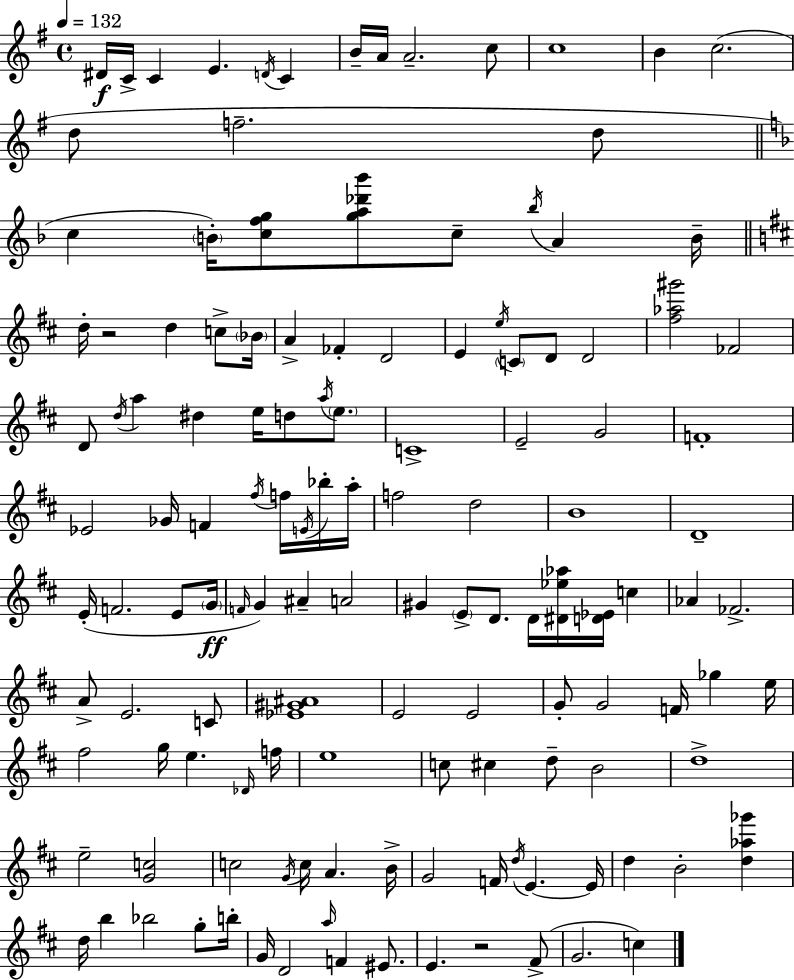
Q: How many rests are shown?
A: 2